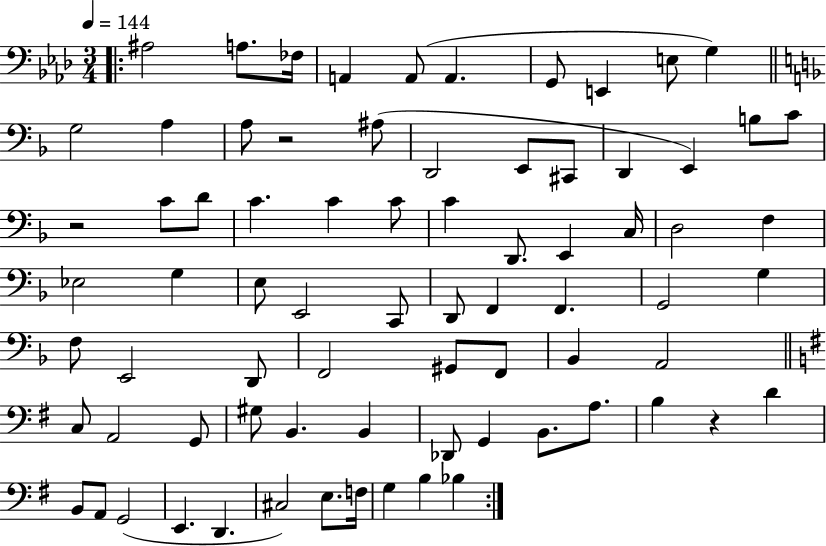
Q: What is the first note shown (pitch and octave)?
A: A#3